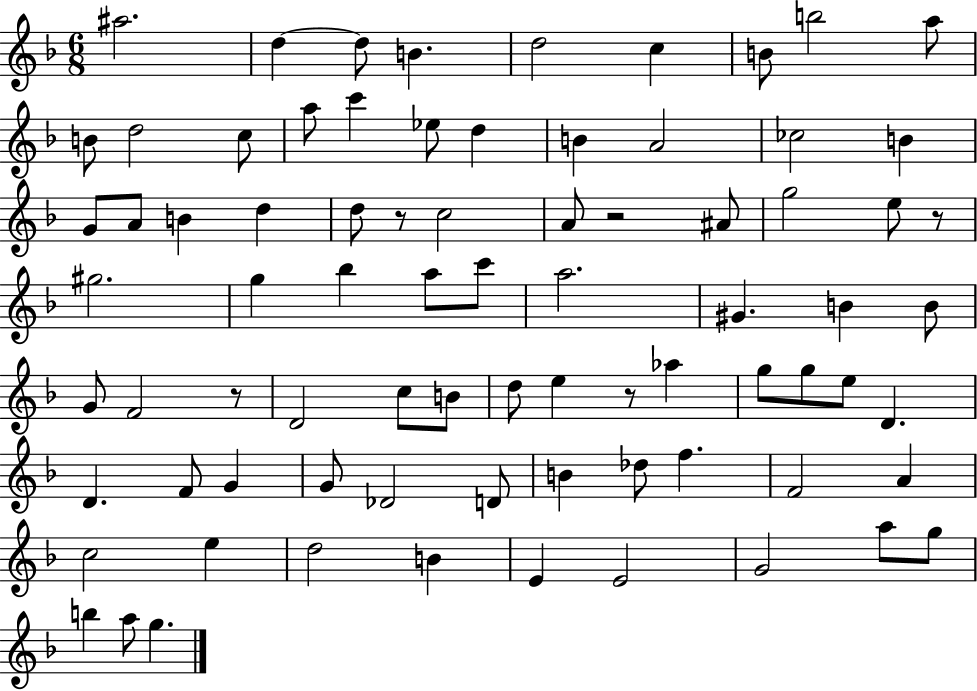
X:1
T:
M:6/8
L:1/8
K:F
^a6 | d2- d =B3 | d4 c2 | =B =b4 a |
=B d4 c | a c'2 _e d2 | =B2 A4 | _c4 =B2 |
G A =B2 d2 | d z c4 | A z4 ^A | g4 e z |
^g6 | g2 b2 a c' | a6 | ^G3 =B2 =B |
G F4 z | D4 c =B | d e2 z _a2 | g g e D3 |
D3 F G2 | G _D4 =D | =B2 _d f3 | F4 A2 |
c4 e2 | d4 =B2 | E2 E4 | G4 a g |
=b2 a g3 |]